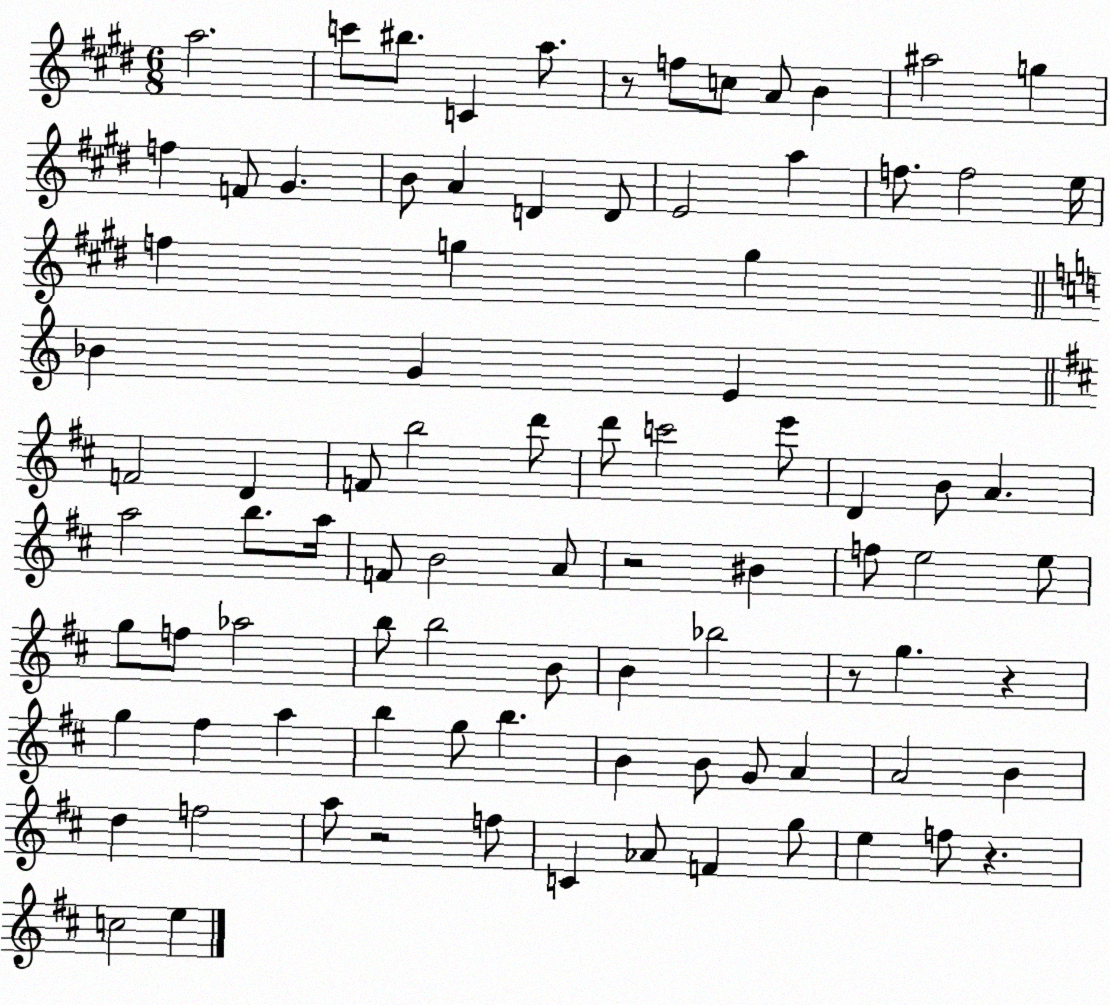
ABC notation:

X:1
T:
M:6/8
L:1/8
K:E
a6 | =c' ^b3/2 =C2 a3/2 | z =f =c A B2 | ^a4 =g2 |
=f2 =F G3 | B A2 =D2 =D | E4 a2 | =f3/2 =f4 e/2 |
=f2 =g2 =g2 ||
K:Am
_B2 G2 E2 ||
K:D
=F4 D2 | =F b4 d' | d' =c'4 e' | D2 B A3 |
a4 b3/2 a/2 | =F B4 A | z4 ^B2 | =f e4 e |
g =f _a4 | b b4 B | B2 _b4 | z g3 z2 |
g2 f2 a2 | b2 g b3 | B2 B G A2 | A4 B2 |
d2 =f4 | a z4 =f | =C2 _A =F2 g | e2 =f z3 |
=c4 e2 |]